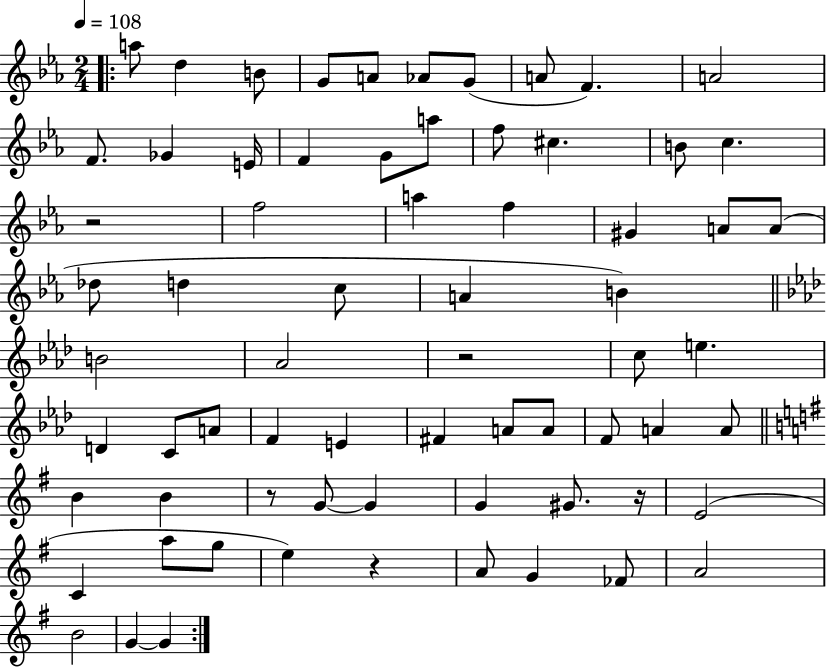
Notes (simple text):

A5/e D5/q B4/e G4/e A4/e Ab4/e G4/e A4/e F4/q. A4/h F4/e. Gb4/q E4/s F4/q G4/e A5/e F5/e C#5/q. B4/e C5/q. R/h F5/h A5/q F5/q G#4/q A4/e A4/e Db5/e D5/q C5/e A4/q B4/q B4/h Ab4/h R/h C5/e E5/q. D4/q C4/e A4/e F4/q E4/q F#4/q A4/e A4/e F4/e A4/q A4/e B4/q B4/q R/e G4/e G4/q G4/q G#4/e. R/s E4/h C4/q A5/e G5/e E5/q R/q A4/e G4/q Fb4/e A4/h B4/h G4/q G4/q